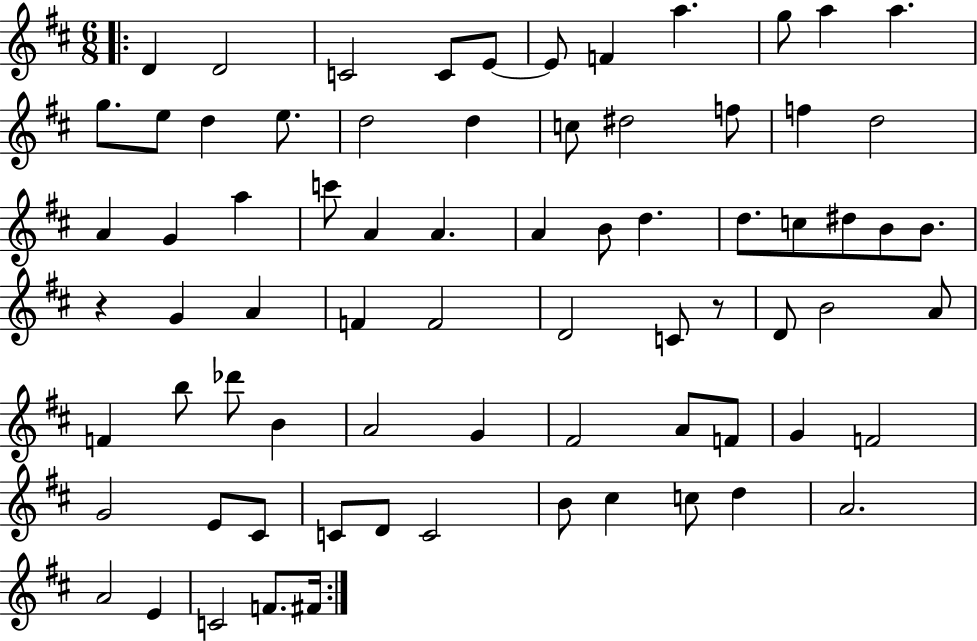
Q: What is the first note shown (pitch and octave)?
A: D4